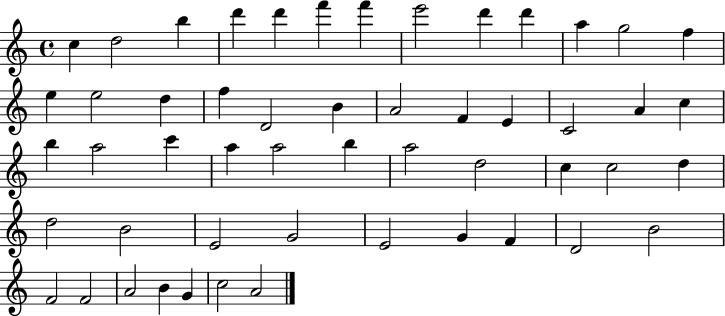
C5/q D5/h B5/q D6/q D6/q F6/q F6/q E6/h D6/q D6/q A5/q G5/h F5/q E5/q E5/h D5/q F5/q D4/h B4/q A4/h F4/q E4/q C4/h A4/q C5/q B5/q A5/h C6/q A5/q A5/h B5/q A5/h D5/h C5/q C5/h D5/q D5/h B4/h E4/h G4/h E4/h G4/q F4/q D4/h B4/h F4/h F4/h A4/h B4/q G4/q C5/h A4/h